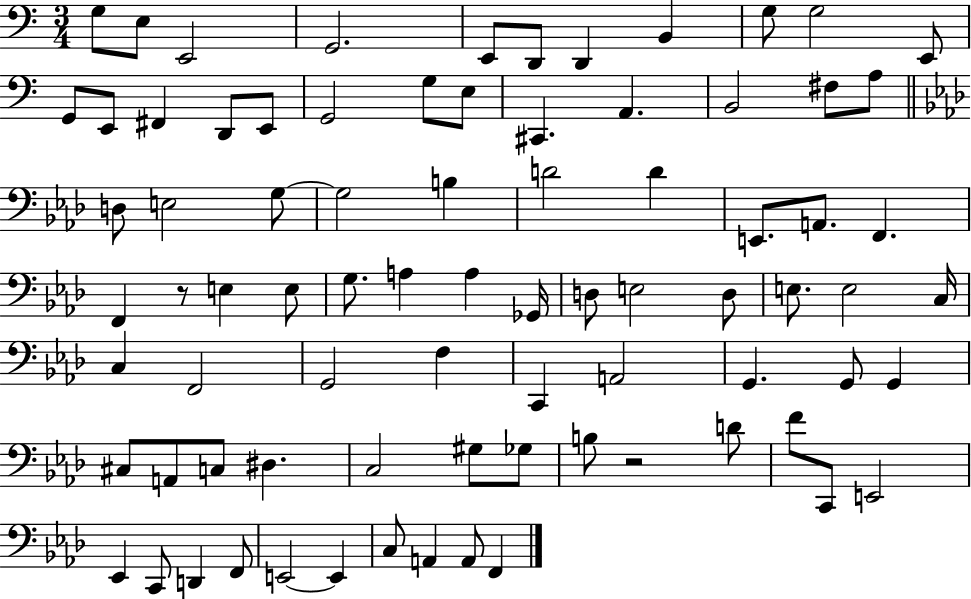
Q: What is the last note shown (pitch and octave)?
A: F2